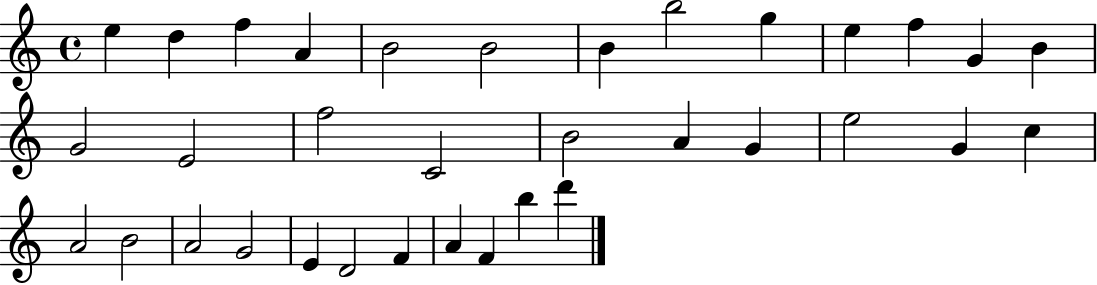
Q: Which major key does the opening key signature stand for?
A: C major